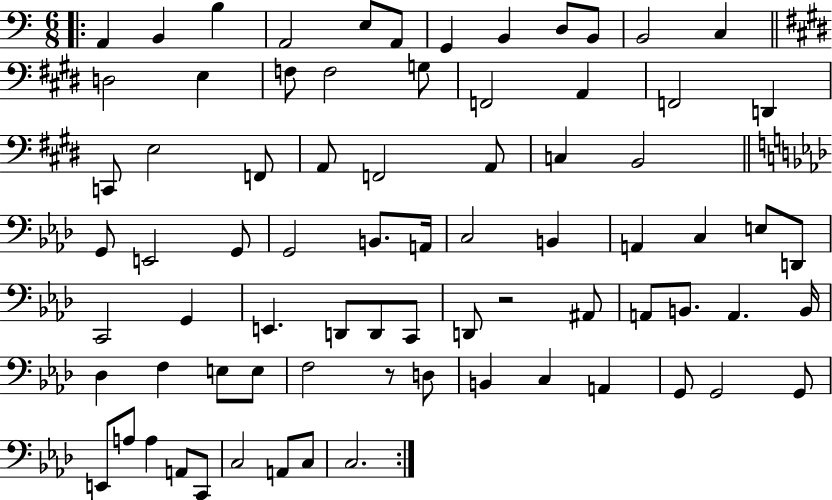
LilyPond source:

{
  \clef bass
  \numericTimeSignature
  \time 6/8
  \key c \major
  \repeat volta 2 { \bar ".|:" a,4 b,4 b4 | a,2 e8 a,8 | g,4 b,4 d8 b,8 | b,2 c4 | \break \bar "||" \break \key e \major d2 e4 | f8 f2 g8 | f,2 a,4 | f,2 d,4 | \break c,8 e2 f,8 | a,8 f,2 a,8 | c4 b,2 | \bar "||" \break \key aes \major g,8 e,2 g,8 | g,2 b,8. a,16 | c2 b,4 | a,4 c4 e8 d,8 | \break c,2 g,4 | e,4. d,8 d,8 c,8 | d,8 r2 ais,8 | a,8 b,8. a,4. b,16 | \break des4 f4 e8 e8 | f2 r8 d8 | b,4 c4 a,4 | g,8 g,2 g,8 | \break e,8 a8 a4 a,8 c,8 | c2 a,8 c8 | c2. | }
}